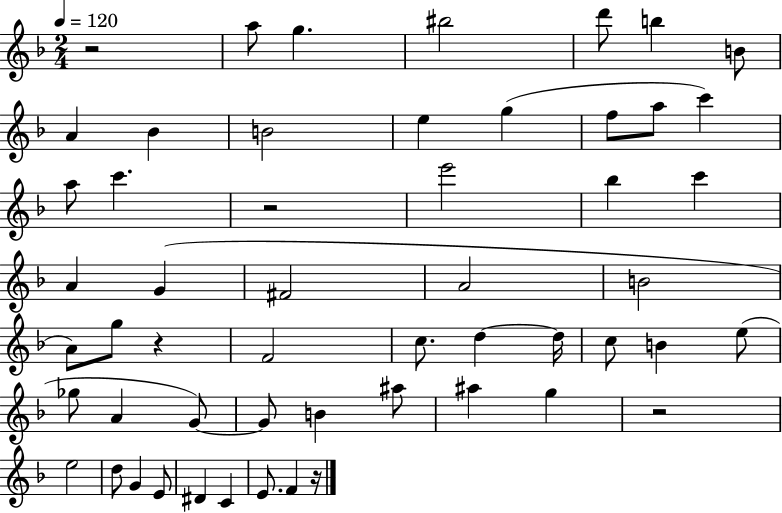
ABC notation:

X:1
T:
M:2/4
L:1/8
Q:1/4=120
K:F
z4 | a g3 | ^b4 | d' =b2 =B |
A2 B2 | =B4 | e2 (g2 | f a c'2) |
a c'3 | z4 | e'4 | b2 c'2 |
A2 (G2 | ^F4 | A4 | =B4 |
A) g z2 | F4 | c3/2 d2- d/2 | c =B2 (e |
_g A2 =G-) | G =B2 ^a | ^a2 g2 | z4 |
e4 | d G2 E | ^D2 C2 | E3/2 F2 z/2 |]